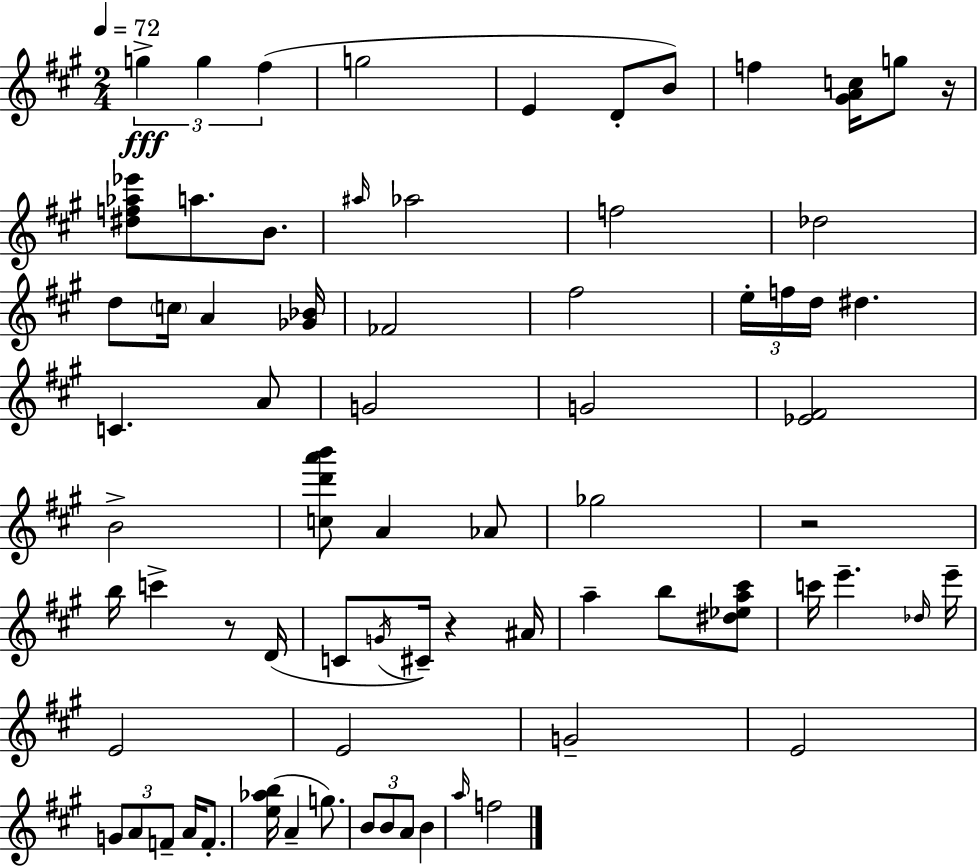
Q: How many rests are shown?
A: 4